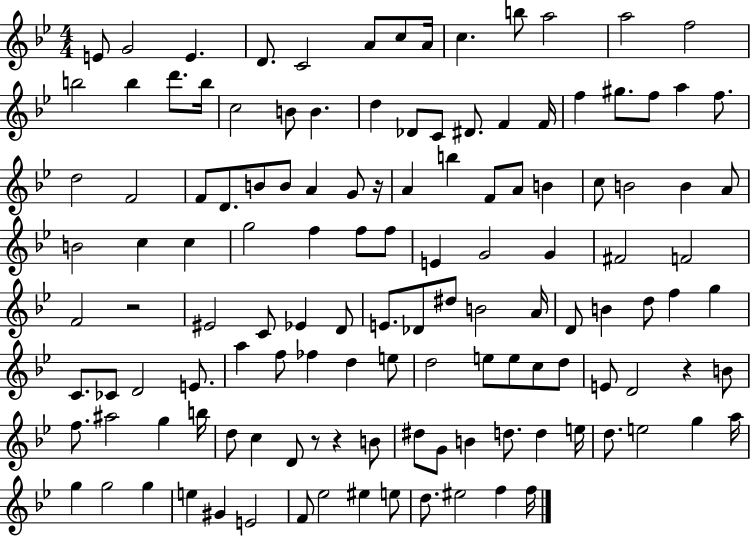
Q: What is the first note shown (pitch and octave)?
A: E4